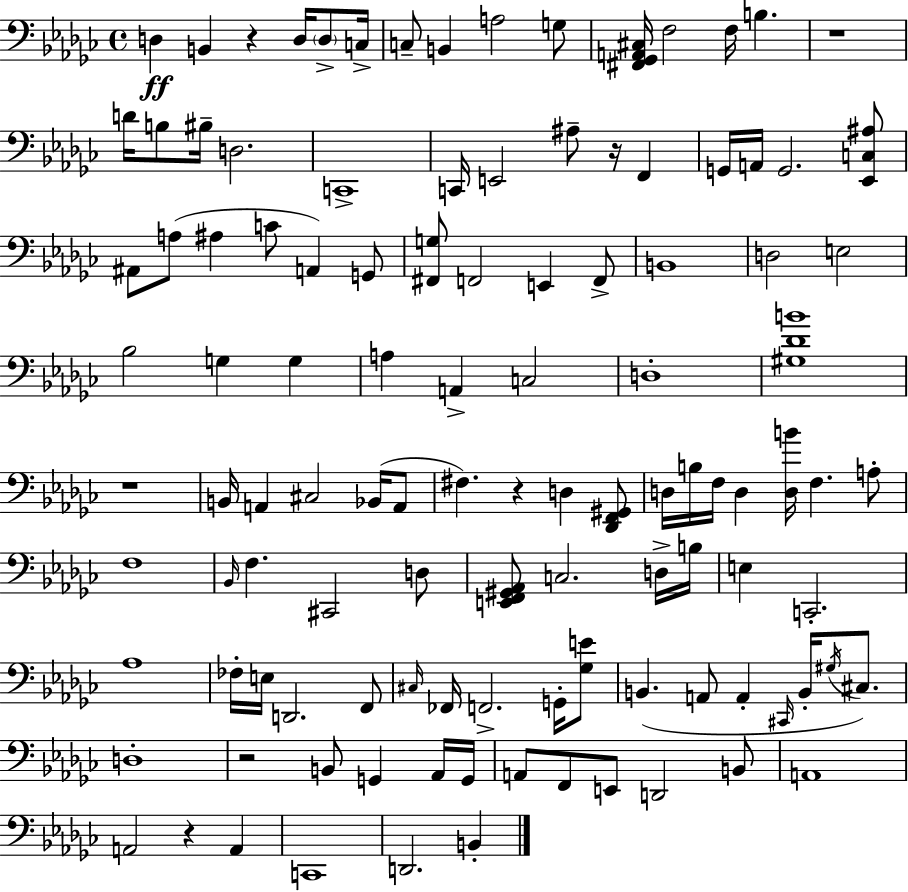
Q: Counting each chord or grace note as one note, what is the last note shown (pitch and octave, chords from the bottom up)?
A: B2